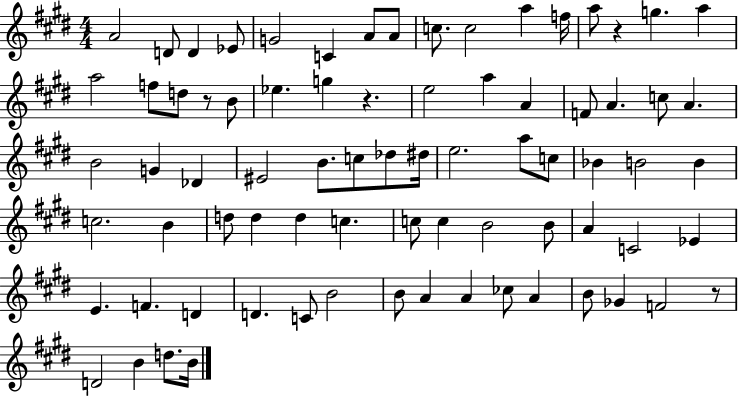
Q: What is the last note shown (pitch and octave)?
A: B4